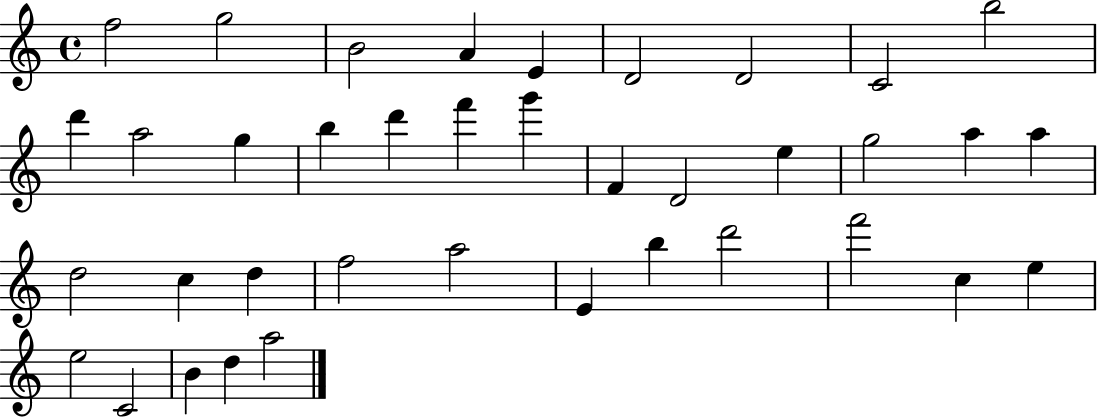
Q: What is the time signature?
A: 4/4